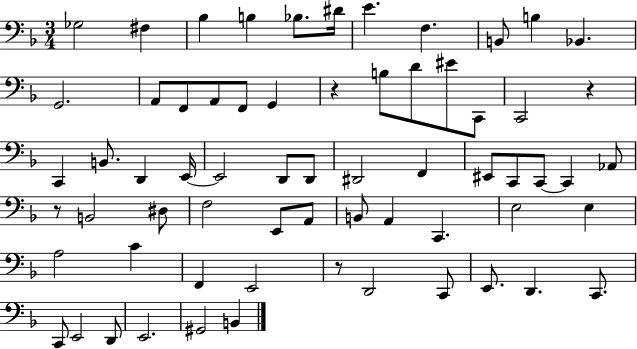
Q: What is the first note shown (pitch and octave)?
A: Gb3